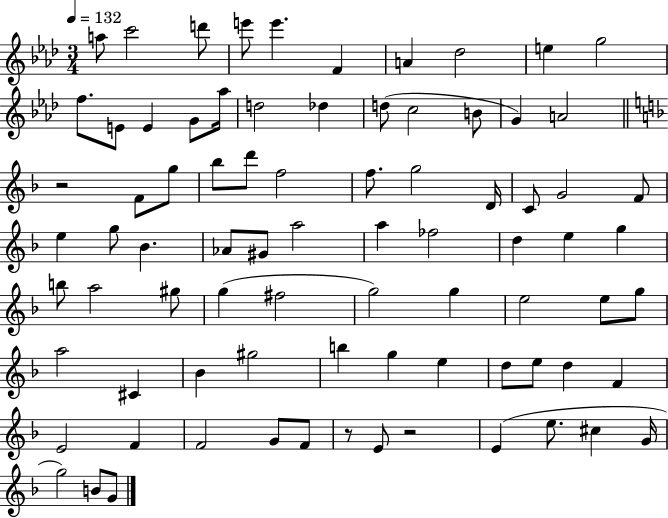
A5/e C6/h D6/e E6/e E6/q. F4/q A4/q Db5/h E5/q G5/h F5/e. E4/e E4/q G4/e Ab5/s D5/h Db5/q D5/e C5/h B4/e G4/q A4/h R/h F4/e G5/e Bb5/e D6/e F5/h F5/e. G5/h D4/s C4/e G4/h F4/e E5/q G5/e Bb4/q. Ab4/e G#4/e A5/h A5/q Fb5/h D5/q E5/q G5/q B5/e A5/h G#5/e G5/q F#5/h G5/h G5/q E5/h E5/e G5/e A5/h C#4/q Bb4/q G#5/h B5/q G5/q E5/q D5/e E5/e D5/q F4/q E4/h F4/q F4/h G4/e F4/e R/e E4/e R/h E4/q E5/e. C#5/q G4/s G5/h B4/e G4/e